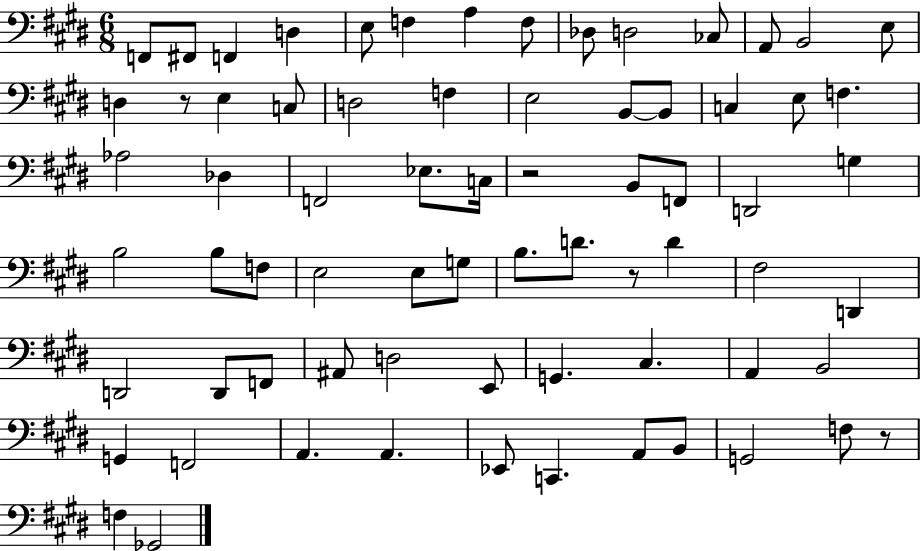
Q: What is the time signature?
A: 6/8